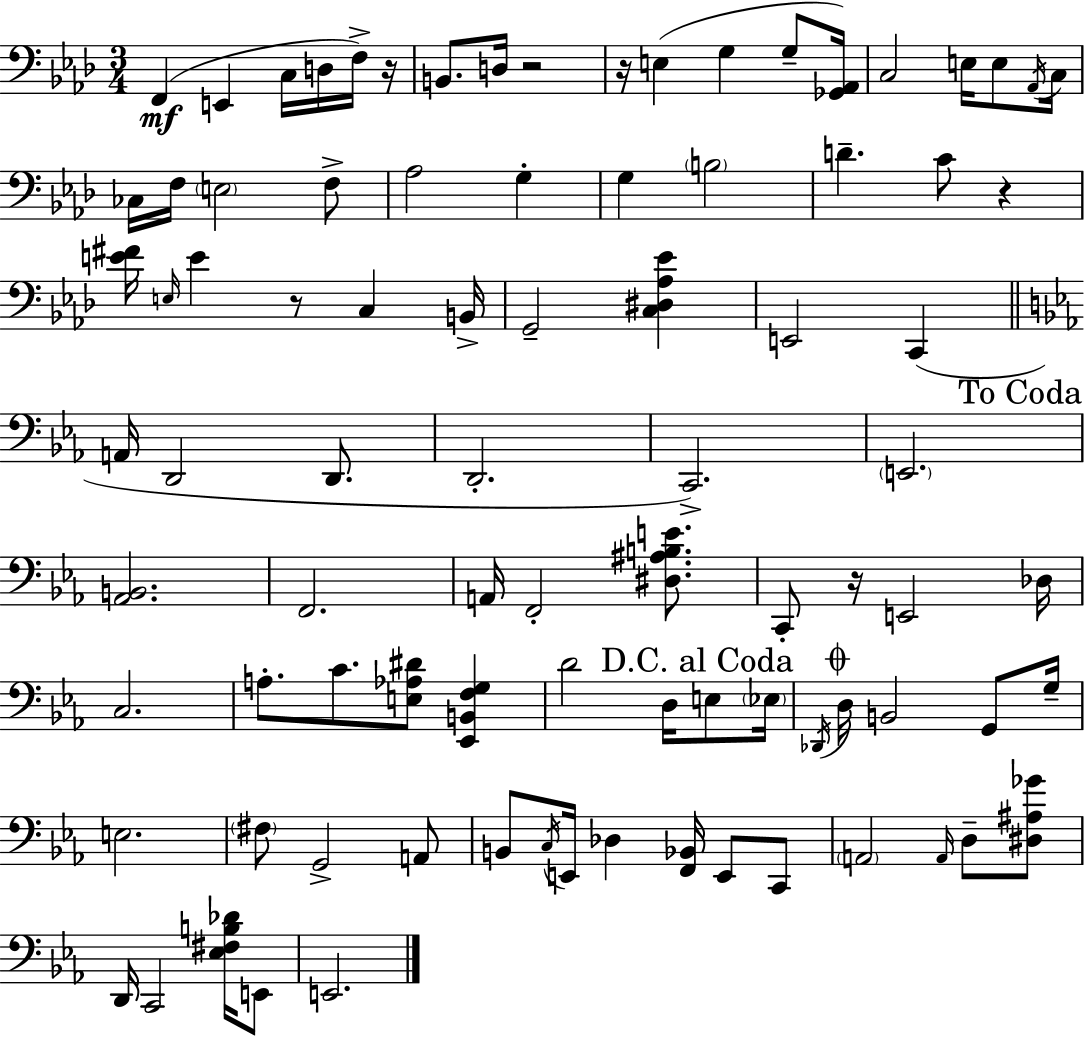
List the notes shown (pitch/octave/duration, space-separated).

F2/q E2/q C3/s D3/s F3/s R/s B2/e. D3/s R/h R/s E3/q G3/q G3/e [Gb2,Ab2]/s C3/h E3/s E3/e {Ab2/s} C3/s Cb3/s F3/s E3/h F3/e Ab3/h G3/q G3/q B3/h D4/q. C4/e R/q [E4,F#4]/s {E3/s} E4/q R/e C3/q B2/s G2/h [C3,D#3,Ab3,Eb4]/q E2/h C2/q A2/s D2/h D2/e. D2/h. C2/h. E2/h. [Ab2,B2]/h. F2/h. A2/s F2/h [D#3,A#3,B3,E4]/e. C2/e R/s E2/h Db3/s C3/h. A3/e. C4/e. [E3,Ab3,D#4]/e [Eb2,B2,F3,G3]/q D4/h D3/s E3/e Eb3/s {Db2/s} D3/s B2/h G2/e G3/s E3/h. F#3/e G2/h A2/e B2/e {C3/s} E2/s Db3/q [F2,Bb2]/s E2/e C2/e A2/h {A2/s} D3/e [D#3,A#3,Gb4]/e D2/s C2/h [Eb3,F#3,B3,Db4]/s E2/e E2/h.